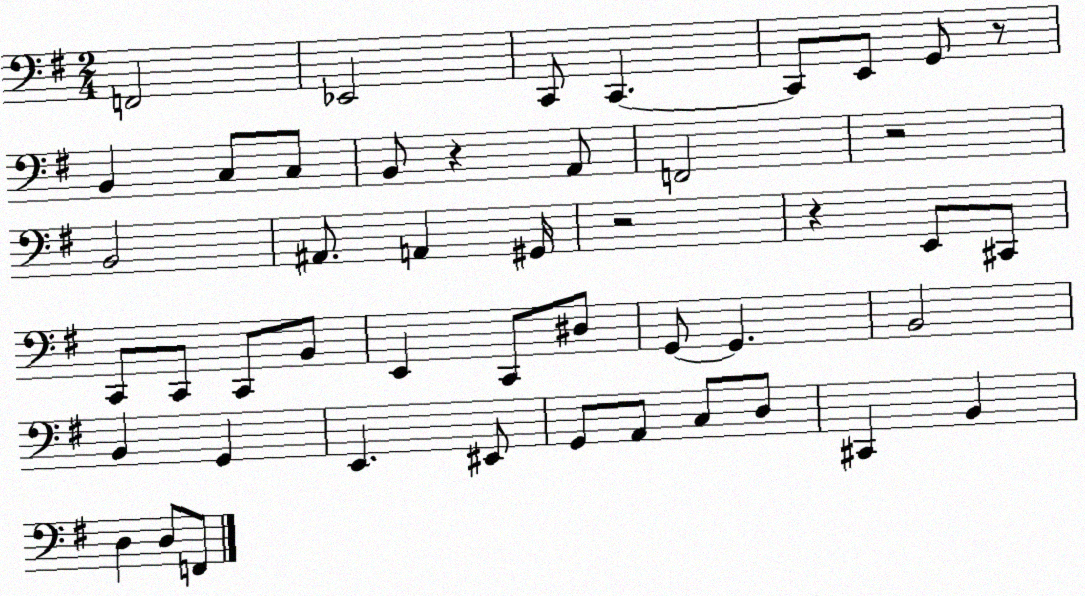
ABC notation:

X:1
T:
M:2/4
L:1/8
K:G clef=bass
=F,,4 | _E,,4 | C,, C,,3- | C,, E,, G,, z |
B,,2 C, C, | B,, z2 A,, | =F,,4 | z4 |
B,,4 | ^A,,3/2 =A,,2 ^G,,/2 | z4 | z2 E,, ^C,, |
C,, C,, C,, B,, | E,,2 C,, ^D, | G,,- G,,3 | B,,4 |
B,,2 G,,2 | E,,3 ^E,, | G,, A,, C, D, | ^C,,2 B,,2 |
D,2 D, =F,, |]